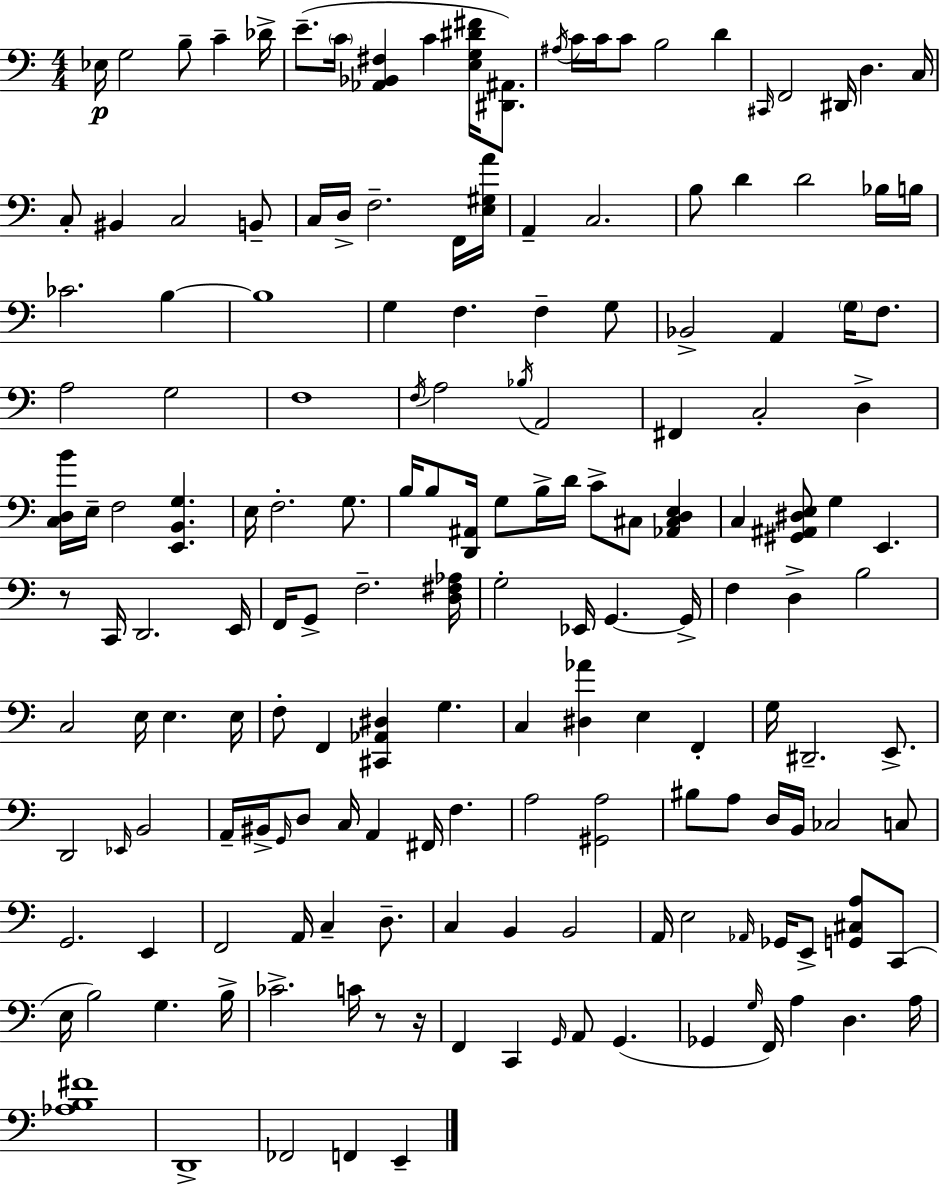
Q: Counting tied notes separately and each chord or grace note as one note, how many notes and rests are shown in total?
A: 168